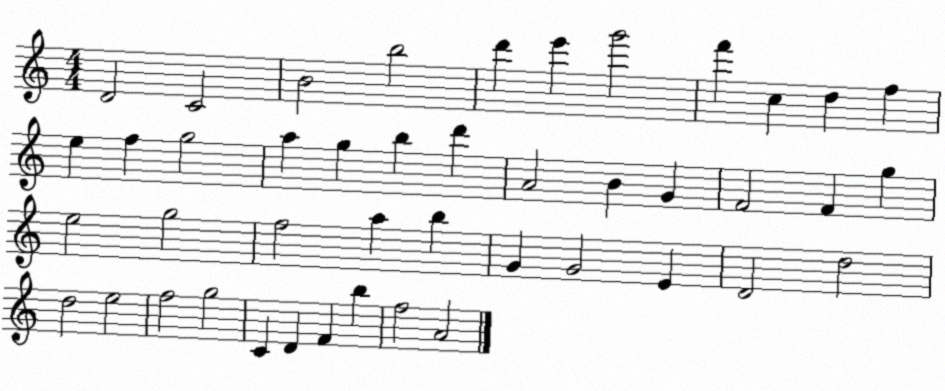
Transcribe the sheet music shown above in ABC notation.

X:1
T:
M:4/4
L:1/8
K:C
D4 C4 | B4 b4 | d'2 e'2 g'4 | f'2 c2 d2 f2 |
e2 f2 g4 | a2 g2 b2 d'2 | A4 B2 G2 | F4 F2 g2 |
e4 g4 | f4 a2 b2 | G2 G4 E2 | D4 d4 |
d4 e4 | f4 g4 | C2 D2 F2 b2 | f4 A4 |]